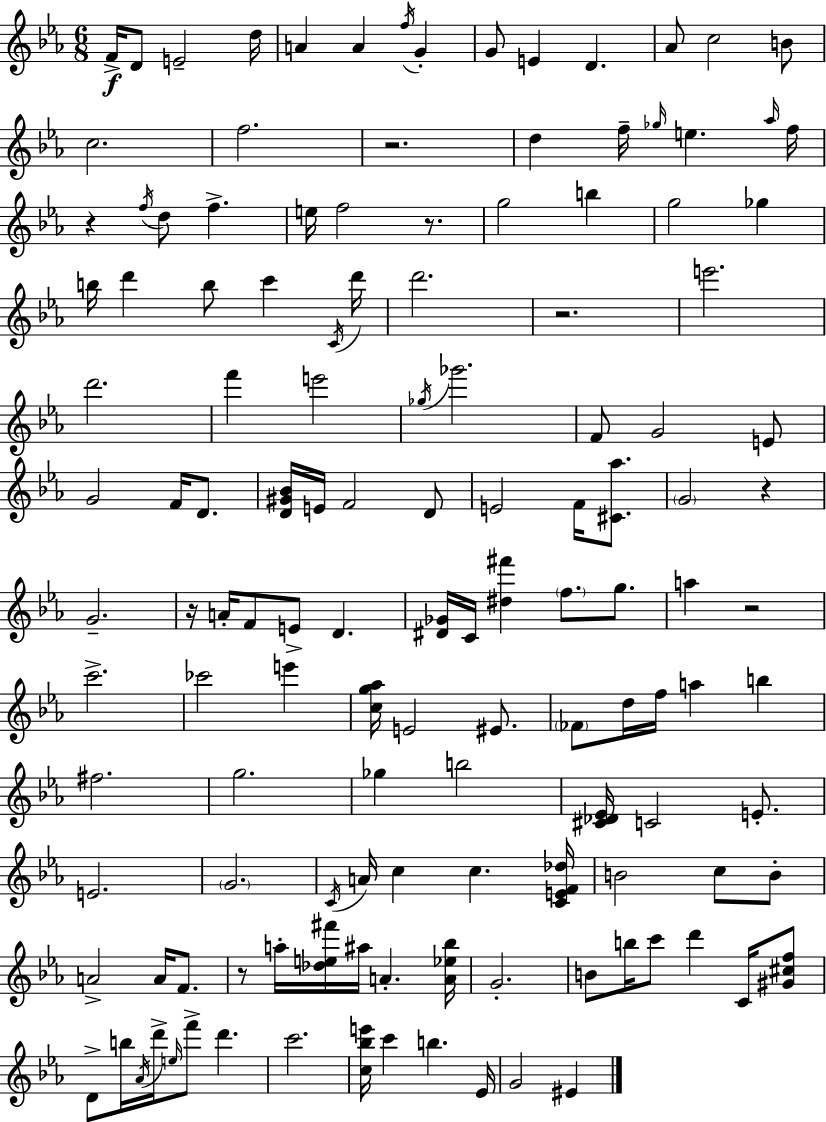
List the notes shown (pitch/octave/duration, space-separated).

F4/s D4/e E4/h D5/s A4/q A4/q {F5/s} G4/q G4/e E4/q D4/q. Ab4/e C5/h B4/e C5/h. F5/h. R/h. D5/q F5/s {Gb5/s} E5/q. {Ab5/s} F5/s R/q {F5/s} D5/e F5/q. E5/s F5/h R/e. G5/h B5/q G5/h Gb5/q B5/s D6/q B5/e C6/q {C4/s} D6/s D6/h. R/h. E6/h. D6/h. F6/q E6/h {Gb5/s} Gb6/h. F4/e G4/h E4/e G4/h F4/s D4/e. [D4,G#4,Bb4]/s E4/s F4/h D4/e E4/h F4/s [C#4,Ab5]/e. G4/h R/q G4/h. R/s A4/s F4/e E4/e D4/q. [D#4,Gb4]/s C4/s [D#5,F#6]/q F5/e. G5/e. A5/q R/h C6/h. Cb6/h E6/q [C5,G5,Ab5]/s E4/h E#4/e. Fb4/e D5/s F5/s A5/q B5/q F#5/h. G5/h. Gb5/q B5/h [C#4,Db4,Eb4]/s C4/h E4/e. E4/h. G4/h. {C4/s} A4/s C5/q C5/q. [C4,E4,F4,Db5]/s B4/h C5/e B4/e A4/h A4/s F4/e. R/e A5/s [Db5,E5,F#6]/s A#5/s A4/q. [A4,Eb5,Bb5]/s G4/h. B4/e B5/s C6/e D6/q C4/s [G#4,C#5,F5]/e D4/e B5/s {Ab4/s} D6/s {E5/s} F6/e D6/q. C6/h. [C5,Bb5,E6]/s C6/q B5/q. Eb4/s G4/h E#4/q